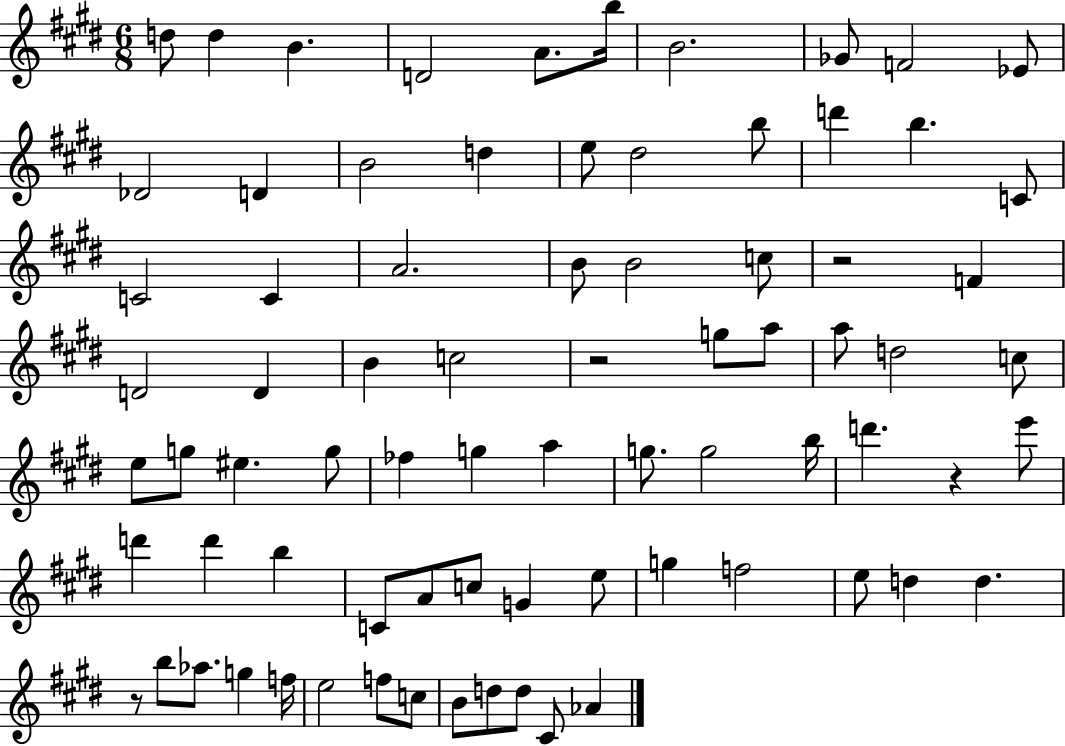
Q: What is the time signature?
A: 6/8